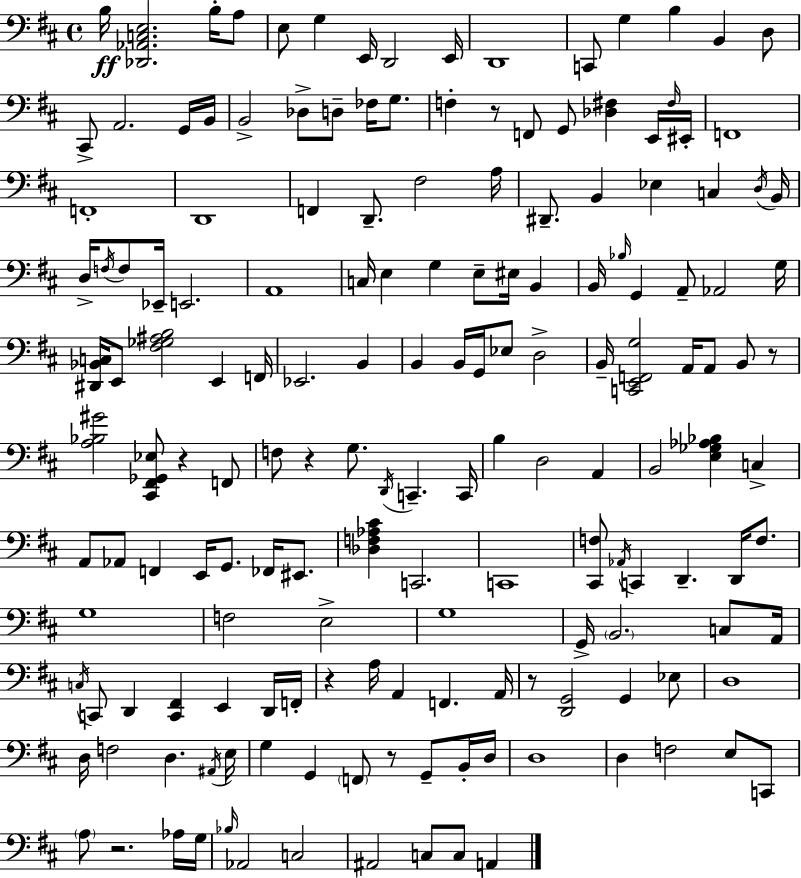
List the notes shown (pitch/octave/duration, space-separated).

B3/s [Db2,Ab2,C3,E3]/h. B3/s A3/e E3/e G3/q E2/s D2/h E2/s D2/w C2/e G3/q B3/q B2/q D3/e C#2/e A2/h. G2/s B2/s B2/h Db3/e D3/e Fb3/s G3/e. F3/q R/e F2/e G2/e [Db3,F#3]/q E2/s {F#3/s} E#2/s F2/w F2/w D2/w F2/q D2/e. F#3/h A3/s D#2/e. B2/q Eb3/q C3/q {D3/s} B2/s D3/s {F3/s} F3/e Eb2/s E2/h. A2/w C3/s E3/q G3/q E3/e E#3/s B2/q B2/s {Bb3/s} G2/q A2/e Ab2/h G3/s [D#2,Bb2,C3]/s E2/e [F#3,Gb3,A#3,B3]/h E2/q F2/s Eb2/h. B2/q B2/q B2/s G2/s Eb3/e D3/h B2/s [C2,E2,F2,G3]/h A2/s A2/e B2/e R/e [A3,Bb3,G#4]/h [C#2,F#2,Gb2,Eb3]/e R/q F2/e F3/e R/q G3/e. {D2/s} C2/q. C2/s B3/q D3/h A2/q B2/h [E3,Gb3,Ab3,Bb3]/q C3/q A2/e Ab2/e F2/q E2/s G2/e. Fb2/s E#2/e. [Db3,F3,Ab3,C#4]/q C2/h. C2/w [C#2,F3]/e {Ab2/s} C2/q D2/q. D2/s F3/e. G3/w F3/h E3/h G3/w G2/s B2/h. C3/e A2/s {C3/s} C2/e D2/q [C2,F#2]/q E2/q D2/s F2/s R/q A3/s A2/q F2/q. A2/s R/e [D2,G2]/h G2/q Eb3/e D3/w D3/s F3/h D3/q. {A#2/s} E3/s G3/q G2/q F2/e R/e G2/e B2/s D3/s D3/w D3/q F3/h E3/e C2/e A3/e R/h. Ab3/s G3/s {Bb3/s} Ab2/h C3/h A#2/h C3/e C3/e A2/q